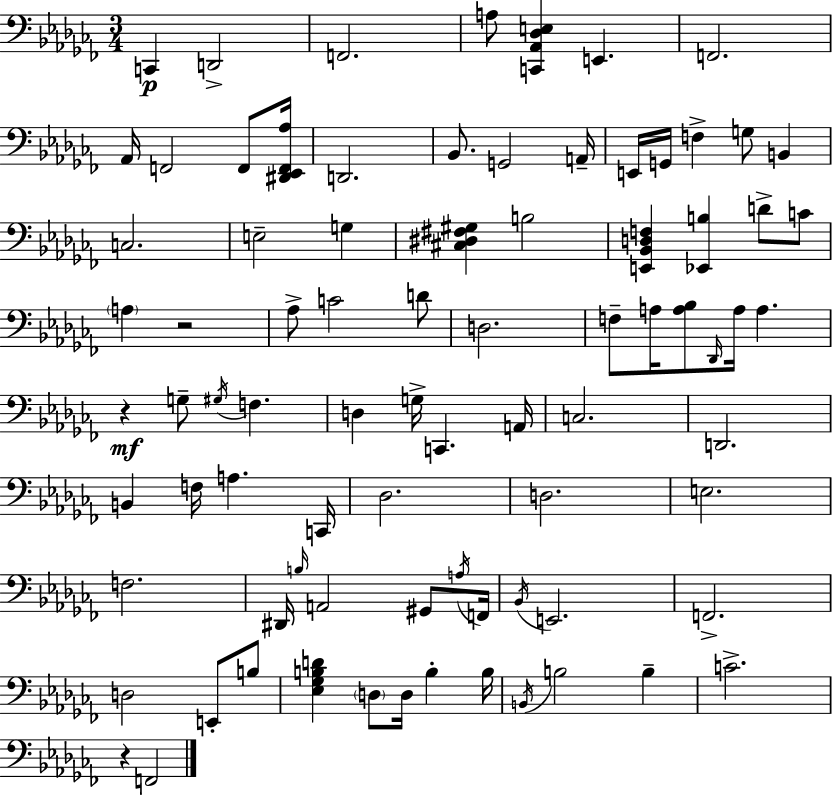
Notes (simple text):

C2/q D2/h F2/h. A3/e [C2,Ab2,Db3,E3]/q E2/q. F2/h. Ab2/s F2/h F2/e [D#2,Eb2,F2,Ab3]/s D2/h. Bb2/e. G2/h A2/s E2/s G2/s F3/q G3/e B2/q C3/h. E3/h G3/q [C#3,D#3,F#3,G#3]/q B3/h [E2,Bb2,D3,F3]/q [Eb2,B3]/q D4/e C4/e A3/q R/h Ab3/e C4/h D4/e D3/h. F3/e A3/s [A3,Bb3]/e {Db2/s} A3/s A3/q. R/q G3/e {G#3/s} F3/q. D3/q G3/s C2/q. A2/s C3/h. D2/h. B2/q F3/s A3/q. C2/s Db3/h. D3/h. E3/h. F3/h. D#2/s {B3/s} A2/h G#2/e {A3/s} F2/s {Bb2/s} E2/h. F2/h. D3/h E2/e B3/e [Eb3,Gb3,B3,D4]/q D3/e D3/s B3/q B3/s {B2/s} B3/h B3/q C4/h. R/q F2/h